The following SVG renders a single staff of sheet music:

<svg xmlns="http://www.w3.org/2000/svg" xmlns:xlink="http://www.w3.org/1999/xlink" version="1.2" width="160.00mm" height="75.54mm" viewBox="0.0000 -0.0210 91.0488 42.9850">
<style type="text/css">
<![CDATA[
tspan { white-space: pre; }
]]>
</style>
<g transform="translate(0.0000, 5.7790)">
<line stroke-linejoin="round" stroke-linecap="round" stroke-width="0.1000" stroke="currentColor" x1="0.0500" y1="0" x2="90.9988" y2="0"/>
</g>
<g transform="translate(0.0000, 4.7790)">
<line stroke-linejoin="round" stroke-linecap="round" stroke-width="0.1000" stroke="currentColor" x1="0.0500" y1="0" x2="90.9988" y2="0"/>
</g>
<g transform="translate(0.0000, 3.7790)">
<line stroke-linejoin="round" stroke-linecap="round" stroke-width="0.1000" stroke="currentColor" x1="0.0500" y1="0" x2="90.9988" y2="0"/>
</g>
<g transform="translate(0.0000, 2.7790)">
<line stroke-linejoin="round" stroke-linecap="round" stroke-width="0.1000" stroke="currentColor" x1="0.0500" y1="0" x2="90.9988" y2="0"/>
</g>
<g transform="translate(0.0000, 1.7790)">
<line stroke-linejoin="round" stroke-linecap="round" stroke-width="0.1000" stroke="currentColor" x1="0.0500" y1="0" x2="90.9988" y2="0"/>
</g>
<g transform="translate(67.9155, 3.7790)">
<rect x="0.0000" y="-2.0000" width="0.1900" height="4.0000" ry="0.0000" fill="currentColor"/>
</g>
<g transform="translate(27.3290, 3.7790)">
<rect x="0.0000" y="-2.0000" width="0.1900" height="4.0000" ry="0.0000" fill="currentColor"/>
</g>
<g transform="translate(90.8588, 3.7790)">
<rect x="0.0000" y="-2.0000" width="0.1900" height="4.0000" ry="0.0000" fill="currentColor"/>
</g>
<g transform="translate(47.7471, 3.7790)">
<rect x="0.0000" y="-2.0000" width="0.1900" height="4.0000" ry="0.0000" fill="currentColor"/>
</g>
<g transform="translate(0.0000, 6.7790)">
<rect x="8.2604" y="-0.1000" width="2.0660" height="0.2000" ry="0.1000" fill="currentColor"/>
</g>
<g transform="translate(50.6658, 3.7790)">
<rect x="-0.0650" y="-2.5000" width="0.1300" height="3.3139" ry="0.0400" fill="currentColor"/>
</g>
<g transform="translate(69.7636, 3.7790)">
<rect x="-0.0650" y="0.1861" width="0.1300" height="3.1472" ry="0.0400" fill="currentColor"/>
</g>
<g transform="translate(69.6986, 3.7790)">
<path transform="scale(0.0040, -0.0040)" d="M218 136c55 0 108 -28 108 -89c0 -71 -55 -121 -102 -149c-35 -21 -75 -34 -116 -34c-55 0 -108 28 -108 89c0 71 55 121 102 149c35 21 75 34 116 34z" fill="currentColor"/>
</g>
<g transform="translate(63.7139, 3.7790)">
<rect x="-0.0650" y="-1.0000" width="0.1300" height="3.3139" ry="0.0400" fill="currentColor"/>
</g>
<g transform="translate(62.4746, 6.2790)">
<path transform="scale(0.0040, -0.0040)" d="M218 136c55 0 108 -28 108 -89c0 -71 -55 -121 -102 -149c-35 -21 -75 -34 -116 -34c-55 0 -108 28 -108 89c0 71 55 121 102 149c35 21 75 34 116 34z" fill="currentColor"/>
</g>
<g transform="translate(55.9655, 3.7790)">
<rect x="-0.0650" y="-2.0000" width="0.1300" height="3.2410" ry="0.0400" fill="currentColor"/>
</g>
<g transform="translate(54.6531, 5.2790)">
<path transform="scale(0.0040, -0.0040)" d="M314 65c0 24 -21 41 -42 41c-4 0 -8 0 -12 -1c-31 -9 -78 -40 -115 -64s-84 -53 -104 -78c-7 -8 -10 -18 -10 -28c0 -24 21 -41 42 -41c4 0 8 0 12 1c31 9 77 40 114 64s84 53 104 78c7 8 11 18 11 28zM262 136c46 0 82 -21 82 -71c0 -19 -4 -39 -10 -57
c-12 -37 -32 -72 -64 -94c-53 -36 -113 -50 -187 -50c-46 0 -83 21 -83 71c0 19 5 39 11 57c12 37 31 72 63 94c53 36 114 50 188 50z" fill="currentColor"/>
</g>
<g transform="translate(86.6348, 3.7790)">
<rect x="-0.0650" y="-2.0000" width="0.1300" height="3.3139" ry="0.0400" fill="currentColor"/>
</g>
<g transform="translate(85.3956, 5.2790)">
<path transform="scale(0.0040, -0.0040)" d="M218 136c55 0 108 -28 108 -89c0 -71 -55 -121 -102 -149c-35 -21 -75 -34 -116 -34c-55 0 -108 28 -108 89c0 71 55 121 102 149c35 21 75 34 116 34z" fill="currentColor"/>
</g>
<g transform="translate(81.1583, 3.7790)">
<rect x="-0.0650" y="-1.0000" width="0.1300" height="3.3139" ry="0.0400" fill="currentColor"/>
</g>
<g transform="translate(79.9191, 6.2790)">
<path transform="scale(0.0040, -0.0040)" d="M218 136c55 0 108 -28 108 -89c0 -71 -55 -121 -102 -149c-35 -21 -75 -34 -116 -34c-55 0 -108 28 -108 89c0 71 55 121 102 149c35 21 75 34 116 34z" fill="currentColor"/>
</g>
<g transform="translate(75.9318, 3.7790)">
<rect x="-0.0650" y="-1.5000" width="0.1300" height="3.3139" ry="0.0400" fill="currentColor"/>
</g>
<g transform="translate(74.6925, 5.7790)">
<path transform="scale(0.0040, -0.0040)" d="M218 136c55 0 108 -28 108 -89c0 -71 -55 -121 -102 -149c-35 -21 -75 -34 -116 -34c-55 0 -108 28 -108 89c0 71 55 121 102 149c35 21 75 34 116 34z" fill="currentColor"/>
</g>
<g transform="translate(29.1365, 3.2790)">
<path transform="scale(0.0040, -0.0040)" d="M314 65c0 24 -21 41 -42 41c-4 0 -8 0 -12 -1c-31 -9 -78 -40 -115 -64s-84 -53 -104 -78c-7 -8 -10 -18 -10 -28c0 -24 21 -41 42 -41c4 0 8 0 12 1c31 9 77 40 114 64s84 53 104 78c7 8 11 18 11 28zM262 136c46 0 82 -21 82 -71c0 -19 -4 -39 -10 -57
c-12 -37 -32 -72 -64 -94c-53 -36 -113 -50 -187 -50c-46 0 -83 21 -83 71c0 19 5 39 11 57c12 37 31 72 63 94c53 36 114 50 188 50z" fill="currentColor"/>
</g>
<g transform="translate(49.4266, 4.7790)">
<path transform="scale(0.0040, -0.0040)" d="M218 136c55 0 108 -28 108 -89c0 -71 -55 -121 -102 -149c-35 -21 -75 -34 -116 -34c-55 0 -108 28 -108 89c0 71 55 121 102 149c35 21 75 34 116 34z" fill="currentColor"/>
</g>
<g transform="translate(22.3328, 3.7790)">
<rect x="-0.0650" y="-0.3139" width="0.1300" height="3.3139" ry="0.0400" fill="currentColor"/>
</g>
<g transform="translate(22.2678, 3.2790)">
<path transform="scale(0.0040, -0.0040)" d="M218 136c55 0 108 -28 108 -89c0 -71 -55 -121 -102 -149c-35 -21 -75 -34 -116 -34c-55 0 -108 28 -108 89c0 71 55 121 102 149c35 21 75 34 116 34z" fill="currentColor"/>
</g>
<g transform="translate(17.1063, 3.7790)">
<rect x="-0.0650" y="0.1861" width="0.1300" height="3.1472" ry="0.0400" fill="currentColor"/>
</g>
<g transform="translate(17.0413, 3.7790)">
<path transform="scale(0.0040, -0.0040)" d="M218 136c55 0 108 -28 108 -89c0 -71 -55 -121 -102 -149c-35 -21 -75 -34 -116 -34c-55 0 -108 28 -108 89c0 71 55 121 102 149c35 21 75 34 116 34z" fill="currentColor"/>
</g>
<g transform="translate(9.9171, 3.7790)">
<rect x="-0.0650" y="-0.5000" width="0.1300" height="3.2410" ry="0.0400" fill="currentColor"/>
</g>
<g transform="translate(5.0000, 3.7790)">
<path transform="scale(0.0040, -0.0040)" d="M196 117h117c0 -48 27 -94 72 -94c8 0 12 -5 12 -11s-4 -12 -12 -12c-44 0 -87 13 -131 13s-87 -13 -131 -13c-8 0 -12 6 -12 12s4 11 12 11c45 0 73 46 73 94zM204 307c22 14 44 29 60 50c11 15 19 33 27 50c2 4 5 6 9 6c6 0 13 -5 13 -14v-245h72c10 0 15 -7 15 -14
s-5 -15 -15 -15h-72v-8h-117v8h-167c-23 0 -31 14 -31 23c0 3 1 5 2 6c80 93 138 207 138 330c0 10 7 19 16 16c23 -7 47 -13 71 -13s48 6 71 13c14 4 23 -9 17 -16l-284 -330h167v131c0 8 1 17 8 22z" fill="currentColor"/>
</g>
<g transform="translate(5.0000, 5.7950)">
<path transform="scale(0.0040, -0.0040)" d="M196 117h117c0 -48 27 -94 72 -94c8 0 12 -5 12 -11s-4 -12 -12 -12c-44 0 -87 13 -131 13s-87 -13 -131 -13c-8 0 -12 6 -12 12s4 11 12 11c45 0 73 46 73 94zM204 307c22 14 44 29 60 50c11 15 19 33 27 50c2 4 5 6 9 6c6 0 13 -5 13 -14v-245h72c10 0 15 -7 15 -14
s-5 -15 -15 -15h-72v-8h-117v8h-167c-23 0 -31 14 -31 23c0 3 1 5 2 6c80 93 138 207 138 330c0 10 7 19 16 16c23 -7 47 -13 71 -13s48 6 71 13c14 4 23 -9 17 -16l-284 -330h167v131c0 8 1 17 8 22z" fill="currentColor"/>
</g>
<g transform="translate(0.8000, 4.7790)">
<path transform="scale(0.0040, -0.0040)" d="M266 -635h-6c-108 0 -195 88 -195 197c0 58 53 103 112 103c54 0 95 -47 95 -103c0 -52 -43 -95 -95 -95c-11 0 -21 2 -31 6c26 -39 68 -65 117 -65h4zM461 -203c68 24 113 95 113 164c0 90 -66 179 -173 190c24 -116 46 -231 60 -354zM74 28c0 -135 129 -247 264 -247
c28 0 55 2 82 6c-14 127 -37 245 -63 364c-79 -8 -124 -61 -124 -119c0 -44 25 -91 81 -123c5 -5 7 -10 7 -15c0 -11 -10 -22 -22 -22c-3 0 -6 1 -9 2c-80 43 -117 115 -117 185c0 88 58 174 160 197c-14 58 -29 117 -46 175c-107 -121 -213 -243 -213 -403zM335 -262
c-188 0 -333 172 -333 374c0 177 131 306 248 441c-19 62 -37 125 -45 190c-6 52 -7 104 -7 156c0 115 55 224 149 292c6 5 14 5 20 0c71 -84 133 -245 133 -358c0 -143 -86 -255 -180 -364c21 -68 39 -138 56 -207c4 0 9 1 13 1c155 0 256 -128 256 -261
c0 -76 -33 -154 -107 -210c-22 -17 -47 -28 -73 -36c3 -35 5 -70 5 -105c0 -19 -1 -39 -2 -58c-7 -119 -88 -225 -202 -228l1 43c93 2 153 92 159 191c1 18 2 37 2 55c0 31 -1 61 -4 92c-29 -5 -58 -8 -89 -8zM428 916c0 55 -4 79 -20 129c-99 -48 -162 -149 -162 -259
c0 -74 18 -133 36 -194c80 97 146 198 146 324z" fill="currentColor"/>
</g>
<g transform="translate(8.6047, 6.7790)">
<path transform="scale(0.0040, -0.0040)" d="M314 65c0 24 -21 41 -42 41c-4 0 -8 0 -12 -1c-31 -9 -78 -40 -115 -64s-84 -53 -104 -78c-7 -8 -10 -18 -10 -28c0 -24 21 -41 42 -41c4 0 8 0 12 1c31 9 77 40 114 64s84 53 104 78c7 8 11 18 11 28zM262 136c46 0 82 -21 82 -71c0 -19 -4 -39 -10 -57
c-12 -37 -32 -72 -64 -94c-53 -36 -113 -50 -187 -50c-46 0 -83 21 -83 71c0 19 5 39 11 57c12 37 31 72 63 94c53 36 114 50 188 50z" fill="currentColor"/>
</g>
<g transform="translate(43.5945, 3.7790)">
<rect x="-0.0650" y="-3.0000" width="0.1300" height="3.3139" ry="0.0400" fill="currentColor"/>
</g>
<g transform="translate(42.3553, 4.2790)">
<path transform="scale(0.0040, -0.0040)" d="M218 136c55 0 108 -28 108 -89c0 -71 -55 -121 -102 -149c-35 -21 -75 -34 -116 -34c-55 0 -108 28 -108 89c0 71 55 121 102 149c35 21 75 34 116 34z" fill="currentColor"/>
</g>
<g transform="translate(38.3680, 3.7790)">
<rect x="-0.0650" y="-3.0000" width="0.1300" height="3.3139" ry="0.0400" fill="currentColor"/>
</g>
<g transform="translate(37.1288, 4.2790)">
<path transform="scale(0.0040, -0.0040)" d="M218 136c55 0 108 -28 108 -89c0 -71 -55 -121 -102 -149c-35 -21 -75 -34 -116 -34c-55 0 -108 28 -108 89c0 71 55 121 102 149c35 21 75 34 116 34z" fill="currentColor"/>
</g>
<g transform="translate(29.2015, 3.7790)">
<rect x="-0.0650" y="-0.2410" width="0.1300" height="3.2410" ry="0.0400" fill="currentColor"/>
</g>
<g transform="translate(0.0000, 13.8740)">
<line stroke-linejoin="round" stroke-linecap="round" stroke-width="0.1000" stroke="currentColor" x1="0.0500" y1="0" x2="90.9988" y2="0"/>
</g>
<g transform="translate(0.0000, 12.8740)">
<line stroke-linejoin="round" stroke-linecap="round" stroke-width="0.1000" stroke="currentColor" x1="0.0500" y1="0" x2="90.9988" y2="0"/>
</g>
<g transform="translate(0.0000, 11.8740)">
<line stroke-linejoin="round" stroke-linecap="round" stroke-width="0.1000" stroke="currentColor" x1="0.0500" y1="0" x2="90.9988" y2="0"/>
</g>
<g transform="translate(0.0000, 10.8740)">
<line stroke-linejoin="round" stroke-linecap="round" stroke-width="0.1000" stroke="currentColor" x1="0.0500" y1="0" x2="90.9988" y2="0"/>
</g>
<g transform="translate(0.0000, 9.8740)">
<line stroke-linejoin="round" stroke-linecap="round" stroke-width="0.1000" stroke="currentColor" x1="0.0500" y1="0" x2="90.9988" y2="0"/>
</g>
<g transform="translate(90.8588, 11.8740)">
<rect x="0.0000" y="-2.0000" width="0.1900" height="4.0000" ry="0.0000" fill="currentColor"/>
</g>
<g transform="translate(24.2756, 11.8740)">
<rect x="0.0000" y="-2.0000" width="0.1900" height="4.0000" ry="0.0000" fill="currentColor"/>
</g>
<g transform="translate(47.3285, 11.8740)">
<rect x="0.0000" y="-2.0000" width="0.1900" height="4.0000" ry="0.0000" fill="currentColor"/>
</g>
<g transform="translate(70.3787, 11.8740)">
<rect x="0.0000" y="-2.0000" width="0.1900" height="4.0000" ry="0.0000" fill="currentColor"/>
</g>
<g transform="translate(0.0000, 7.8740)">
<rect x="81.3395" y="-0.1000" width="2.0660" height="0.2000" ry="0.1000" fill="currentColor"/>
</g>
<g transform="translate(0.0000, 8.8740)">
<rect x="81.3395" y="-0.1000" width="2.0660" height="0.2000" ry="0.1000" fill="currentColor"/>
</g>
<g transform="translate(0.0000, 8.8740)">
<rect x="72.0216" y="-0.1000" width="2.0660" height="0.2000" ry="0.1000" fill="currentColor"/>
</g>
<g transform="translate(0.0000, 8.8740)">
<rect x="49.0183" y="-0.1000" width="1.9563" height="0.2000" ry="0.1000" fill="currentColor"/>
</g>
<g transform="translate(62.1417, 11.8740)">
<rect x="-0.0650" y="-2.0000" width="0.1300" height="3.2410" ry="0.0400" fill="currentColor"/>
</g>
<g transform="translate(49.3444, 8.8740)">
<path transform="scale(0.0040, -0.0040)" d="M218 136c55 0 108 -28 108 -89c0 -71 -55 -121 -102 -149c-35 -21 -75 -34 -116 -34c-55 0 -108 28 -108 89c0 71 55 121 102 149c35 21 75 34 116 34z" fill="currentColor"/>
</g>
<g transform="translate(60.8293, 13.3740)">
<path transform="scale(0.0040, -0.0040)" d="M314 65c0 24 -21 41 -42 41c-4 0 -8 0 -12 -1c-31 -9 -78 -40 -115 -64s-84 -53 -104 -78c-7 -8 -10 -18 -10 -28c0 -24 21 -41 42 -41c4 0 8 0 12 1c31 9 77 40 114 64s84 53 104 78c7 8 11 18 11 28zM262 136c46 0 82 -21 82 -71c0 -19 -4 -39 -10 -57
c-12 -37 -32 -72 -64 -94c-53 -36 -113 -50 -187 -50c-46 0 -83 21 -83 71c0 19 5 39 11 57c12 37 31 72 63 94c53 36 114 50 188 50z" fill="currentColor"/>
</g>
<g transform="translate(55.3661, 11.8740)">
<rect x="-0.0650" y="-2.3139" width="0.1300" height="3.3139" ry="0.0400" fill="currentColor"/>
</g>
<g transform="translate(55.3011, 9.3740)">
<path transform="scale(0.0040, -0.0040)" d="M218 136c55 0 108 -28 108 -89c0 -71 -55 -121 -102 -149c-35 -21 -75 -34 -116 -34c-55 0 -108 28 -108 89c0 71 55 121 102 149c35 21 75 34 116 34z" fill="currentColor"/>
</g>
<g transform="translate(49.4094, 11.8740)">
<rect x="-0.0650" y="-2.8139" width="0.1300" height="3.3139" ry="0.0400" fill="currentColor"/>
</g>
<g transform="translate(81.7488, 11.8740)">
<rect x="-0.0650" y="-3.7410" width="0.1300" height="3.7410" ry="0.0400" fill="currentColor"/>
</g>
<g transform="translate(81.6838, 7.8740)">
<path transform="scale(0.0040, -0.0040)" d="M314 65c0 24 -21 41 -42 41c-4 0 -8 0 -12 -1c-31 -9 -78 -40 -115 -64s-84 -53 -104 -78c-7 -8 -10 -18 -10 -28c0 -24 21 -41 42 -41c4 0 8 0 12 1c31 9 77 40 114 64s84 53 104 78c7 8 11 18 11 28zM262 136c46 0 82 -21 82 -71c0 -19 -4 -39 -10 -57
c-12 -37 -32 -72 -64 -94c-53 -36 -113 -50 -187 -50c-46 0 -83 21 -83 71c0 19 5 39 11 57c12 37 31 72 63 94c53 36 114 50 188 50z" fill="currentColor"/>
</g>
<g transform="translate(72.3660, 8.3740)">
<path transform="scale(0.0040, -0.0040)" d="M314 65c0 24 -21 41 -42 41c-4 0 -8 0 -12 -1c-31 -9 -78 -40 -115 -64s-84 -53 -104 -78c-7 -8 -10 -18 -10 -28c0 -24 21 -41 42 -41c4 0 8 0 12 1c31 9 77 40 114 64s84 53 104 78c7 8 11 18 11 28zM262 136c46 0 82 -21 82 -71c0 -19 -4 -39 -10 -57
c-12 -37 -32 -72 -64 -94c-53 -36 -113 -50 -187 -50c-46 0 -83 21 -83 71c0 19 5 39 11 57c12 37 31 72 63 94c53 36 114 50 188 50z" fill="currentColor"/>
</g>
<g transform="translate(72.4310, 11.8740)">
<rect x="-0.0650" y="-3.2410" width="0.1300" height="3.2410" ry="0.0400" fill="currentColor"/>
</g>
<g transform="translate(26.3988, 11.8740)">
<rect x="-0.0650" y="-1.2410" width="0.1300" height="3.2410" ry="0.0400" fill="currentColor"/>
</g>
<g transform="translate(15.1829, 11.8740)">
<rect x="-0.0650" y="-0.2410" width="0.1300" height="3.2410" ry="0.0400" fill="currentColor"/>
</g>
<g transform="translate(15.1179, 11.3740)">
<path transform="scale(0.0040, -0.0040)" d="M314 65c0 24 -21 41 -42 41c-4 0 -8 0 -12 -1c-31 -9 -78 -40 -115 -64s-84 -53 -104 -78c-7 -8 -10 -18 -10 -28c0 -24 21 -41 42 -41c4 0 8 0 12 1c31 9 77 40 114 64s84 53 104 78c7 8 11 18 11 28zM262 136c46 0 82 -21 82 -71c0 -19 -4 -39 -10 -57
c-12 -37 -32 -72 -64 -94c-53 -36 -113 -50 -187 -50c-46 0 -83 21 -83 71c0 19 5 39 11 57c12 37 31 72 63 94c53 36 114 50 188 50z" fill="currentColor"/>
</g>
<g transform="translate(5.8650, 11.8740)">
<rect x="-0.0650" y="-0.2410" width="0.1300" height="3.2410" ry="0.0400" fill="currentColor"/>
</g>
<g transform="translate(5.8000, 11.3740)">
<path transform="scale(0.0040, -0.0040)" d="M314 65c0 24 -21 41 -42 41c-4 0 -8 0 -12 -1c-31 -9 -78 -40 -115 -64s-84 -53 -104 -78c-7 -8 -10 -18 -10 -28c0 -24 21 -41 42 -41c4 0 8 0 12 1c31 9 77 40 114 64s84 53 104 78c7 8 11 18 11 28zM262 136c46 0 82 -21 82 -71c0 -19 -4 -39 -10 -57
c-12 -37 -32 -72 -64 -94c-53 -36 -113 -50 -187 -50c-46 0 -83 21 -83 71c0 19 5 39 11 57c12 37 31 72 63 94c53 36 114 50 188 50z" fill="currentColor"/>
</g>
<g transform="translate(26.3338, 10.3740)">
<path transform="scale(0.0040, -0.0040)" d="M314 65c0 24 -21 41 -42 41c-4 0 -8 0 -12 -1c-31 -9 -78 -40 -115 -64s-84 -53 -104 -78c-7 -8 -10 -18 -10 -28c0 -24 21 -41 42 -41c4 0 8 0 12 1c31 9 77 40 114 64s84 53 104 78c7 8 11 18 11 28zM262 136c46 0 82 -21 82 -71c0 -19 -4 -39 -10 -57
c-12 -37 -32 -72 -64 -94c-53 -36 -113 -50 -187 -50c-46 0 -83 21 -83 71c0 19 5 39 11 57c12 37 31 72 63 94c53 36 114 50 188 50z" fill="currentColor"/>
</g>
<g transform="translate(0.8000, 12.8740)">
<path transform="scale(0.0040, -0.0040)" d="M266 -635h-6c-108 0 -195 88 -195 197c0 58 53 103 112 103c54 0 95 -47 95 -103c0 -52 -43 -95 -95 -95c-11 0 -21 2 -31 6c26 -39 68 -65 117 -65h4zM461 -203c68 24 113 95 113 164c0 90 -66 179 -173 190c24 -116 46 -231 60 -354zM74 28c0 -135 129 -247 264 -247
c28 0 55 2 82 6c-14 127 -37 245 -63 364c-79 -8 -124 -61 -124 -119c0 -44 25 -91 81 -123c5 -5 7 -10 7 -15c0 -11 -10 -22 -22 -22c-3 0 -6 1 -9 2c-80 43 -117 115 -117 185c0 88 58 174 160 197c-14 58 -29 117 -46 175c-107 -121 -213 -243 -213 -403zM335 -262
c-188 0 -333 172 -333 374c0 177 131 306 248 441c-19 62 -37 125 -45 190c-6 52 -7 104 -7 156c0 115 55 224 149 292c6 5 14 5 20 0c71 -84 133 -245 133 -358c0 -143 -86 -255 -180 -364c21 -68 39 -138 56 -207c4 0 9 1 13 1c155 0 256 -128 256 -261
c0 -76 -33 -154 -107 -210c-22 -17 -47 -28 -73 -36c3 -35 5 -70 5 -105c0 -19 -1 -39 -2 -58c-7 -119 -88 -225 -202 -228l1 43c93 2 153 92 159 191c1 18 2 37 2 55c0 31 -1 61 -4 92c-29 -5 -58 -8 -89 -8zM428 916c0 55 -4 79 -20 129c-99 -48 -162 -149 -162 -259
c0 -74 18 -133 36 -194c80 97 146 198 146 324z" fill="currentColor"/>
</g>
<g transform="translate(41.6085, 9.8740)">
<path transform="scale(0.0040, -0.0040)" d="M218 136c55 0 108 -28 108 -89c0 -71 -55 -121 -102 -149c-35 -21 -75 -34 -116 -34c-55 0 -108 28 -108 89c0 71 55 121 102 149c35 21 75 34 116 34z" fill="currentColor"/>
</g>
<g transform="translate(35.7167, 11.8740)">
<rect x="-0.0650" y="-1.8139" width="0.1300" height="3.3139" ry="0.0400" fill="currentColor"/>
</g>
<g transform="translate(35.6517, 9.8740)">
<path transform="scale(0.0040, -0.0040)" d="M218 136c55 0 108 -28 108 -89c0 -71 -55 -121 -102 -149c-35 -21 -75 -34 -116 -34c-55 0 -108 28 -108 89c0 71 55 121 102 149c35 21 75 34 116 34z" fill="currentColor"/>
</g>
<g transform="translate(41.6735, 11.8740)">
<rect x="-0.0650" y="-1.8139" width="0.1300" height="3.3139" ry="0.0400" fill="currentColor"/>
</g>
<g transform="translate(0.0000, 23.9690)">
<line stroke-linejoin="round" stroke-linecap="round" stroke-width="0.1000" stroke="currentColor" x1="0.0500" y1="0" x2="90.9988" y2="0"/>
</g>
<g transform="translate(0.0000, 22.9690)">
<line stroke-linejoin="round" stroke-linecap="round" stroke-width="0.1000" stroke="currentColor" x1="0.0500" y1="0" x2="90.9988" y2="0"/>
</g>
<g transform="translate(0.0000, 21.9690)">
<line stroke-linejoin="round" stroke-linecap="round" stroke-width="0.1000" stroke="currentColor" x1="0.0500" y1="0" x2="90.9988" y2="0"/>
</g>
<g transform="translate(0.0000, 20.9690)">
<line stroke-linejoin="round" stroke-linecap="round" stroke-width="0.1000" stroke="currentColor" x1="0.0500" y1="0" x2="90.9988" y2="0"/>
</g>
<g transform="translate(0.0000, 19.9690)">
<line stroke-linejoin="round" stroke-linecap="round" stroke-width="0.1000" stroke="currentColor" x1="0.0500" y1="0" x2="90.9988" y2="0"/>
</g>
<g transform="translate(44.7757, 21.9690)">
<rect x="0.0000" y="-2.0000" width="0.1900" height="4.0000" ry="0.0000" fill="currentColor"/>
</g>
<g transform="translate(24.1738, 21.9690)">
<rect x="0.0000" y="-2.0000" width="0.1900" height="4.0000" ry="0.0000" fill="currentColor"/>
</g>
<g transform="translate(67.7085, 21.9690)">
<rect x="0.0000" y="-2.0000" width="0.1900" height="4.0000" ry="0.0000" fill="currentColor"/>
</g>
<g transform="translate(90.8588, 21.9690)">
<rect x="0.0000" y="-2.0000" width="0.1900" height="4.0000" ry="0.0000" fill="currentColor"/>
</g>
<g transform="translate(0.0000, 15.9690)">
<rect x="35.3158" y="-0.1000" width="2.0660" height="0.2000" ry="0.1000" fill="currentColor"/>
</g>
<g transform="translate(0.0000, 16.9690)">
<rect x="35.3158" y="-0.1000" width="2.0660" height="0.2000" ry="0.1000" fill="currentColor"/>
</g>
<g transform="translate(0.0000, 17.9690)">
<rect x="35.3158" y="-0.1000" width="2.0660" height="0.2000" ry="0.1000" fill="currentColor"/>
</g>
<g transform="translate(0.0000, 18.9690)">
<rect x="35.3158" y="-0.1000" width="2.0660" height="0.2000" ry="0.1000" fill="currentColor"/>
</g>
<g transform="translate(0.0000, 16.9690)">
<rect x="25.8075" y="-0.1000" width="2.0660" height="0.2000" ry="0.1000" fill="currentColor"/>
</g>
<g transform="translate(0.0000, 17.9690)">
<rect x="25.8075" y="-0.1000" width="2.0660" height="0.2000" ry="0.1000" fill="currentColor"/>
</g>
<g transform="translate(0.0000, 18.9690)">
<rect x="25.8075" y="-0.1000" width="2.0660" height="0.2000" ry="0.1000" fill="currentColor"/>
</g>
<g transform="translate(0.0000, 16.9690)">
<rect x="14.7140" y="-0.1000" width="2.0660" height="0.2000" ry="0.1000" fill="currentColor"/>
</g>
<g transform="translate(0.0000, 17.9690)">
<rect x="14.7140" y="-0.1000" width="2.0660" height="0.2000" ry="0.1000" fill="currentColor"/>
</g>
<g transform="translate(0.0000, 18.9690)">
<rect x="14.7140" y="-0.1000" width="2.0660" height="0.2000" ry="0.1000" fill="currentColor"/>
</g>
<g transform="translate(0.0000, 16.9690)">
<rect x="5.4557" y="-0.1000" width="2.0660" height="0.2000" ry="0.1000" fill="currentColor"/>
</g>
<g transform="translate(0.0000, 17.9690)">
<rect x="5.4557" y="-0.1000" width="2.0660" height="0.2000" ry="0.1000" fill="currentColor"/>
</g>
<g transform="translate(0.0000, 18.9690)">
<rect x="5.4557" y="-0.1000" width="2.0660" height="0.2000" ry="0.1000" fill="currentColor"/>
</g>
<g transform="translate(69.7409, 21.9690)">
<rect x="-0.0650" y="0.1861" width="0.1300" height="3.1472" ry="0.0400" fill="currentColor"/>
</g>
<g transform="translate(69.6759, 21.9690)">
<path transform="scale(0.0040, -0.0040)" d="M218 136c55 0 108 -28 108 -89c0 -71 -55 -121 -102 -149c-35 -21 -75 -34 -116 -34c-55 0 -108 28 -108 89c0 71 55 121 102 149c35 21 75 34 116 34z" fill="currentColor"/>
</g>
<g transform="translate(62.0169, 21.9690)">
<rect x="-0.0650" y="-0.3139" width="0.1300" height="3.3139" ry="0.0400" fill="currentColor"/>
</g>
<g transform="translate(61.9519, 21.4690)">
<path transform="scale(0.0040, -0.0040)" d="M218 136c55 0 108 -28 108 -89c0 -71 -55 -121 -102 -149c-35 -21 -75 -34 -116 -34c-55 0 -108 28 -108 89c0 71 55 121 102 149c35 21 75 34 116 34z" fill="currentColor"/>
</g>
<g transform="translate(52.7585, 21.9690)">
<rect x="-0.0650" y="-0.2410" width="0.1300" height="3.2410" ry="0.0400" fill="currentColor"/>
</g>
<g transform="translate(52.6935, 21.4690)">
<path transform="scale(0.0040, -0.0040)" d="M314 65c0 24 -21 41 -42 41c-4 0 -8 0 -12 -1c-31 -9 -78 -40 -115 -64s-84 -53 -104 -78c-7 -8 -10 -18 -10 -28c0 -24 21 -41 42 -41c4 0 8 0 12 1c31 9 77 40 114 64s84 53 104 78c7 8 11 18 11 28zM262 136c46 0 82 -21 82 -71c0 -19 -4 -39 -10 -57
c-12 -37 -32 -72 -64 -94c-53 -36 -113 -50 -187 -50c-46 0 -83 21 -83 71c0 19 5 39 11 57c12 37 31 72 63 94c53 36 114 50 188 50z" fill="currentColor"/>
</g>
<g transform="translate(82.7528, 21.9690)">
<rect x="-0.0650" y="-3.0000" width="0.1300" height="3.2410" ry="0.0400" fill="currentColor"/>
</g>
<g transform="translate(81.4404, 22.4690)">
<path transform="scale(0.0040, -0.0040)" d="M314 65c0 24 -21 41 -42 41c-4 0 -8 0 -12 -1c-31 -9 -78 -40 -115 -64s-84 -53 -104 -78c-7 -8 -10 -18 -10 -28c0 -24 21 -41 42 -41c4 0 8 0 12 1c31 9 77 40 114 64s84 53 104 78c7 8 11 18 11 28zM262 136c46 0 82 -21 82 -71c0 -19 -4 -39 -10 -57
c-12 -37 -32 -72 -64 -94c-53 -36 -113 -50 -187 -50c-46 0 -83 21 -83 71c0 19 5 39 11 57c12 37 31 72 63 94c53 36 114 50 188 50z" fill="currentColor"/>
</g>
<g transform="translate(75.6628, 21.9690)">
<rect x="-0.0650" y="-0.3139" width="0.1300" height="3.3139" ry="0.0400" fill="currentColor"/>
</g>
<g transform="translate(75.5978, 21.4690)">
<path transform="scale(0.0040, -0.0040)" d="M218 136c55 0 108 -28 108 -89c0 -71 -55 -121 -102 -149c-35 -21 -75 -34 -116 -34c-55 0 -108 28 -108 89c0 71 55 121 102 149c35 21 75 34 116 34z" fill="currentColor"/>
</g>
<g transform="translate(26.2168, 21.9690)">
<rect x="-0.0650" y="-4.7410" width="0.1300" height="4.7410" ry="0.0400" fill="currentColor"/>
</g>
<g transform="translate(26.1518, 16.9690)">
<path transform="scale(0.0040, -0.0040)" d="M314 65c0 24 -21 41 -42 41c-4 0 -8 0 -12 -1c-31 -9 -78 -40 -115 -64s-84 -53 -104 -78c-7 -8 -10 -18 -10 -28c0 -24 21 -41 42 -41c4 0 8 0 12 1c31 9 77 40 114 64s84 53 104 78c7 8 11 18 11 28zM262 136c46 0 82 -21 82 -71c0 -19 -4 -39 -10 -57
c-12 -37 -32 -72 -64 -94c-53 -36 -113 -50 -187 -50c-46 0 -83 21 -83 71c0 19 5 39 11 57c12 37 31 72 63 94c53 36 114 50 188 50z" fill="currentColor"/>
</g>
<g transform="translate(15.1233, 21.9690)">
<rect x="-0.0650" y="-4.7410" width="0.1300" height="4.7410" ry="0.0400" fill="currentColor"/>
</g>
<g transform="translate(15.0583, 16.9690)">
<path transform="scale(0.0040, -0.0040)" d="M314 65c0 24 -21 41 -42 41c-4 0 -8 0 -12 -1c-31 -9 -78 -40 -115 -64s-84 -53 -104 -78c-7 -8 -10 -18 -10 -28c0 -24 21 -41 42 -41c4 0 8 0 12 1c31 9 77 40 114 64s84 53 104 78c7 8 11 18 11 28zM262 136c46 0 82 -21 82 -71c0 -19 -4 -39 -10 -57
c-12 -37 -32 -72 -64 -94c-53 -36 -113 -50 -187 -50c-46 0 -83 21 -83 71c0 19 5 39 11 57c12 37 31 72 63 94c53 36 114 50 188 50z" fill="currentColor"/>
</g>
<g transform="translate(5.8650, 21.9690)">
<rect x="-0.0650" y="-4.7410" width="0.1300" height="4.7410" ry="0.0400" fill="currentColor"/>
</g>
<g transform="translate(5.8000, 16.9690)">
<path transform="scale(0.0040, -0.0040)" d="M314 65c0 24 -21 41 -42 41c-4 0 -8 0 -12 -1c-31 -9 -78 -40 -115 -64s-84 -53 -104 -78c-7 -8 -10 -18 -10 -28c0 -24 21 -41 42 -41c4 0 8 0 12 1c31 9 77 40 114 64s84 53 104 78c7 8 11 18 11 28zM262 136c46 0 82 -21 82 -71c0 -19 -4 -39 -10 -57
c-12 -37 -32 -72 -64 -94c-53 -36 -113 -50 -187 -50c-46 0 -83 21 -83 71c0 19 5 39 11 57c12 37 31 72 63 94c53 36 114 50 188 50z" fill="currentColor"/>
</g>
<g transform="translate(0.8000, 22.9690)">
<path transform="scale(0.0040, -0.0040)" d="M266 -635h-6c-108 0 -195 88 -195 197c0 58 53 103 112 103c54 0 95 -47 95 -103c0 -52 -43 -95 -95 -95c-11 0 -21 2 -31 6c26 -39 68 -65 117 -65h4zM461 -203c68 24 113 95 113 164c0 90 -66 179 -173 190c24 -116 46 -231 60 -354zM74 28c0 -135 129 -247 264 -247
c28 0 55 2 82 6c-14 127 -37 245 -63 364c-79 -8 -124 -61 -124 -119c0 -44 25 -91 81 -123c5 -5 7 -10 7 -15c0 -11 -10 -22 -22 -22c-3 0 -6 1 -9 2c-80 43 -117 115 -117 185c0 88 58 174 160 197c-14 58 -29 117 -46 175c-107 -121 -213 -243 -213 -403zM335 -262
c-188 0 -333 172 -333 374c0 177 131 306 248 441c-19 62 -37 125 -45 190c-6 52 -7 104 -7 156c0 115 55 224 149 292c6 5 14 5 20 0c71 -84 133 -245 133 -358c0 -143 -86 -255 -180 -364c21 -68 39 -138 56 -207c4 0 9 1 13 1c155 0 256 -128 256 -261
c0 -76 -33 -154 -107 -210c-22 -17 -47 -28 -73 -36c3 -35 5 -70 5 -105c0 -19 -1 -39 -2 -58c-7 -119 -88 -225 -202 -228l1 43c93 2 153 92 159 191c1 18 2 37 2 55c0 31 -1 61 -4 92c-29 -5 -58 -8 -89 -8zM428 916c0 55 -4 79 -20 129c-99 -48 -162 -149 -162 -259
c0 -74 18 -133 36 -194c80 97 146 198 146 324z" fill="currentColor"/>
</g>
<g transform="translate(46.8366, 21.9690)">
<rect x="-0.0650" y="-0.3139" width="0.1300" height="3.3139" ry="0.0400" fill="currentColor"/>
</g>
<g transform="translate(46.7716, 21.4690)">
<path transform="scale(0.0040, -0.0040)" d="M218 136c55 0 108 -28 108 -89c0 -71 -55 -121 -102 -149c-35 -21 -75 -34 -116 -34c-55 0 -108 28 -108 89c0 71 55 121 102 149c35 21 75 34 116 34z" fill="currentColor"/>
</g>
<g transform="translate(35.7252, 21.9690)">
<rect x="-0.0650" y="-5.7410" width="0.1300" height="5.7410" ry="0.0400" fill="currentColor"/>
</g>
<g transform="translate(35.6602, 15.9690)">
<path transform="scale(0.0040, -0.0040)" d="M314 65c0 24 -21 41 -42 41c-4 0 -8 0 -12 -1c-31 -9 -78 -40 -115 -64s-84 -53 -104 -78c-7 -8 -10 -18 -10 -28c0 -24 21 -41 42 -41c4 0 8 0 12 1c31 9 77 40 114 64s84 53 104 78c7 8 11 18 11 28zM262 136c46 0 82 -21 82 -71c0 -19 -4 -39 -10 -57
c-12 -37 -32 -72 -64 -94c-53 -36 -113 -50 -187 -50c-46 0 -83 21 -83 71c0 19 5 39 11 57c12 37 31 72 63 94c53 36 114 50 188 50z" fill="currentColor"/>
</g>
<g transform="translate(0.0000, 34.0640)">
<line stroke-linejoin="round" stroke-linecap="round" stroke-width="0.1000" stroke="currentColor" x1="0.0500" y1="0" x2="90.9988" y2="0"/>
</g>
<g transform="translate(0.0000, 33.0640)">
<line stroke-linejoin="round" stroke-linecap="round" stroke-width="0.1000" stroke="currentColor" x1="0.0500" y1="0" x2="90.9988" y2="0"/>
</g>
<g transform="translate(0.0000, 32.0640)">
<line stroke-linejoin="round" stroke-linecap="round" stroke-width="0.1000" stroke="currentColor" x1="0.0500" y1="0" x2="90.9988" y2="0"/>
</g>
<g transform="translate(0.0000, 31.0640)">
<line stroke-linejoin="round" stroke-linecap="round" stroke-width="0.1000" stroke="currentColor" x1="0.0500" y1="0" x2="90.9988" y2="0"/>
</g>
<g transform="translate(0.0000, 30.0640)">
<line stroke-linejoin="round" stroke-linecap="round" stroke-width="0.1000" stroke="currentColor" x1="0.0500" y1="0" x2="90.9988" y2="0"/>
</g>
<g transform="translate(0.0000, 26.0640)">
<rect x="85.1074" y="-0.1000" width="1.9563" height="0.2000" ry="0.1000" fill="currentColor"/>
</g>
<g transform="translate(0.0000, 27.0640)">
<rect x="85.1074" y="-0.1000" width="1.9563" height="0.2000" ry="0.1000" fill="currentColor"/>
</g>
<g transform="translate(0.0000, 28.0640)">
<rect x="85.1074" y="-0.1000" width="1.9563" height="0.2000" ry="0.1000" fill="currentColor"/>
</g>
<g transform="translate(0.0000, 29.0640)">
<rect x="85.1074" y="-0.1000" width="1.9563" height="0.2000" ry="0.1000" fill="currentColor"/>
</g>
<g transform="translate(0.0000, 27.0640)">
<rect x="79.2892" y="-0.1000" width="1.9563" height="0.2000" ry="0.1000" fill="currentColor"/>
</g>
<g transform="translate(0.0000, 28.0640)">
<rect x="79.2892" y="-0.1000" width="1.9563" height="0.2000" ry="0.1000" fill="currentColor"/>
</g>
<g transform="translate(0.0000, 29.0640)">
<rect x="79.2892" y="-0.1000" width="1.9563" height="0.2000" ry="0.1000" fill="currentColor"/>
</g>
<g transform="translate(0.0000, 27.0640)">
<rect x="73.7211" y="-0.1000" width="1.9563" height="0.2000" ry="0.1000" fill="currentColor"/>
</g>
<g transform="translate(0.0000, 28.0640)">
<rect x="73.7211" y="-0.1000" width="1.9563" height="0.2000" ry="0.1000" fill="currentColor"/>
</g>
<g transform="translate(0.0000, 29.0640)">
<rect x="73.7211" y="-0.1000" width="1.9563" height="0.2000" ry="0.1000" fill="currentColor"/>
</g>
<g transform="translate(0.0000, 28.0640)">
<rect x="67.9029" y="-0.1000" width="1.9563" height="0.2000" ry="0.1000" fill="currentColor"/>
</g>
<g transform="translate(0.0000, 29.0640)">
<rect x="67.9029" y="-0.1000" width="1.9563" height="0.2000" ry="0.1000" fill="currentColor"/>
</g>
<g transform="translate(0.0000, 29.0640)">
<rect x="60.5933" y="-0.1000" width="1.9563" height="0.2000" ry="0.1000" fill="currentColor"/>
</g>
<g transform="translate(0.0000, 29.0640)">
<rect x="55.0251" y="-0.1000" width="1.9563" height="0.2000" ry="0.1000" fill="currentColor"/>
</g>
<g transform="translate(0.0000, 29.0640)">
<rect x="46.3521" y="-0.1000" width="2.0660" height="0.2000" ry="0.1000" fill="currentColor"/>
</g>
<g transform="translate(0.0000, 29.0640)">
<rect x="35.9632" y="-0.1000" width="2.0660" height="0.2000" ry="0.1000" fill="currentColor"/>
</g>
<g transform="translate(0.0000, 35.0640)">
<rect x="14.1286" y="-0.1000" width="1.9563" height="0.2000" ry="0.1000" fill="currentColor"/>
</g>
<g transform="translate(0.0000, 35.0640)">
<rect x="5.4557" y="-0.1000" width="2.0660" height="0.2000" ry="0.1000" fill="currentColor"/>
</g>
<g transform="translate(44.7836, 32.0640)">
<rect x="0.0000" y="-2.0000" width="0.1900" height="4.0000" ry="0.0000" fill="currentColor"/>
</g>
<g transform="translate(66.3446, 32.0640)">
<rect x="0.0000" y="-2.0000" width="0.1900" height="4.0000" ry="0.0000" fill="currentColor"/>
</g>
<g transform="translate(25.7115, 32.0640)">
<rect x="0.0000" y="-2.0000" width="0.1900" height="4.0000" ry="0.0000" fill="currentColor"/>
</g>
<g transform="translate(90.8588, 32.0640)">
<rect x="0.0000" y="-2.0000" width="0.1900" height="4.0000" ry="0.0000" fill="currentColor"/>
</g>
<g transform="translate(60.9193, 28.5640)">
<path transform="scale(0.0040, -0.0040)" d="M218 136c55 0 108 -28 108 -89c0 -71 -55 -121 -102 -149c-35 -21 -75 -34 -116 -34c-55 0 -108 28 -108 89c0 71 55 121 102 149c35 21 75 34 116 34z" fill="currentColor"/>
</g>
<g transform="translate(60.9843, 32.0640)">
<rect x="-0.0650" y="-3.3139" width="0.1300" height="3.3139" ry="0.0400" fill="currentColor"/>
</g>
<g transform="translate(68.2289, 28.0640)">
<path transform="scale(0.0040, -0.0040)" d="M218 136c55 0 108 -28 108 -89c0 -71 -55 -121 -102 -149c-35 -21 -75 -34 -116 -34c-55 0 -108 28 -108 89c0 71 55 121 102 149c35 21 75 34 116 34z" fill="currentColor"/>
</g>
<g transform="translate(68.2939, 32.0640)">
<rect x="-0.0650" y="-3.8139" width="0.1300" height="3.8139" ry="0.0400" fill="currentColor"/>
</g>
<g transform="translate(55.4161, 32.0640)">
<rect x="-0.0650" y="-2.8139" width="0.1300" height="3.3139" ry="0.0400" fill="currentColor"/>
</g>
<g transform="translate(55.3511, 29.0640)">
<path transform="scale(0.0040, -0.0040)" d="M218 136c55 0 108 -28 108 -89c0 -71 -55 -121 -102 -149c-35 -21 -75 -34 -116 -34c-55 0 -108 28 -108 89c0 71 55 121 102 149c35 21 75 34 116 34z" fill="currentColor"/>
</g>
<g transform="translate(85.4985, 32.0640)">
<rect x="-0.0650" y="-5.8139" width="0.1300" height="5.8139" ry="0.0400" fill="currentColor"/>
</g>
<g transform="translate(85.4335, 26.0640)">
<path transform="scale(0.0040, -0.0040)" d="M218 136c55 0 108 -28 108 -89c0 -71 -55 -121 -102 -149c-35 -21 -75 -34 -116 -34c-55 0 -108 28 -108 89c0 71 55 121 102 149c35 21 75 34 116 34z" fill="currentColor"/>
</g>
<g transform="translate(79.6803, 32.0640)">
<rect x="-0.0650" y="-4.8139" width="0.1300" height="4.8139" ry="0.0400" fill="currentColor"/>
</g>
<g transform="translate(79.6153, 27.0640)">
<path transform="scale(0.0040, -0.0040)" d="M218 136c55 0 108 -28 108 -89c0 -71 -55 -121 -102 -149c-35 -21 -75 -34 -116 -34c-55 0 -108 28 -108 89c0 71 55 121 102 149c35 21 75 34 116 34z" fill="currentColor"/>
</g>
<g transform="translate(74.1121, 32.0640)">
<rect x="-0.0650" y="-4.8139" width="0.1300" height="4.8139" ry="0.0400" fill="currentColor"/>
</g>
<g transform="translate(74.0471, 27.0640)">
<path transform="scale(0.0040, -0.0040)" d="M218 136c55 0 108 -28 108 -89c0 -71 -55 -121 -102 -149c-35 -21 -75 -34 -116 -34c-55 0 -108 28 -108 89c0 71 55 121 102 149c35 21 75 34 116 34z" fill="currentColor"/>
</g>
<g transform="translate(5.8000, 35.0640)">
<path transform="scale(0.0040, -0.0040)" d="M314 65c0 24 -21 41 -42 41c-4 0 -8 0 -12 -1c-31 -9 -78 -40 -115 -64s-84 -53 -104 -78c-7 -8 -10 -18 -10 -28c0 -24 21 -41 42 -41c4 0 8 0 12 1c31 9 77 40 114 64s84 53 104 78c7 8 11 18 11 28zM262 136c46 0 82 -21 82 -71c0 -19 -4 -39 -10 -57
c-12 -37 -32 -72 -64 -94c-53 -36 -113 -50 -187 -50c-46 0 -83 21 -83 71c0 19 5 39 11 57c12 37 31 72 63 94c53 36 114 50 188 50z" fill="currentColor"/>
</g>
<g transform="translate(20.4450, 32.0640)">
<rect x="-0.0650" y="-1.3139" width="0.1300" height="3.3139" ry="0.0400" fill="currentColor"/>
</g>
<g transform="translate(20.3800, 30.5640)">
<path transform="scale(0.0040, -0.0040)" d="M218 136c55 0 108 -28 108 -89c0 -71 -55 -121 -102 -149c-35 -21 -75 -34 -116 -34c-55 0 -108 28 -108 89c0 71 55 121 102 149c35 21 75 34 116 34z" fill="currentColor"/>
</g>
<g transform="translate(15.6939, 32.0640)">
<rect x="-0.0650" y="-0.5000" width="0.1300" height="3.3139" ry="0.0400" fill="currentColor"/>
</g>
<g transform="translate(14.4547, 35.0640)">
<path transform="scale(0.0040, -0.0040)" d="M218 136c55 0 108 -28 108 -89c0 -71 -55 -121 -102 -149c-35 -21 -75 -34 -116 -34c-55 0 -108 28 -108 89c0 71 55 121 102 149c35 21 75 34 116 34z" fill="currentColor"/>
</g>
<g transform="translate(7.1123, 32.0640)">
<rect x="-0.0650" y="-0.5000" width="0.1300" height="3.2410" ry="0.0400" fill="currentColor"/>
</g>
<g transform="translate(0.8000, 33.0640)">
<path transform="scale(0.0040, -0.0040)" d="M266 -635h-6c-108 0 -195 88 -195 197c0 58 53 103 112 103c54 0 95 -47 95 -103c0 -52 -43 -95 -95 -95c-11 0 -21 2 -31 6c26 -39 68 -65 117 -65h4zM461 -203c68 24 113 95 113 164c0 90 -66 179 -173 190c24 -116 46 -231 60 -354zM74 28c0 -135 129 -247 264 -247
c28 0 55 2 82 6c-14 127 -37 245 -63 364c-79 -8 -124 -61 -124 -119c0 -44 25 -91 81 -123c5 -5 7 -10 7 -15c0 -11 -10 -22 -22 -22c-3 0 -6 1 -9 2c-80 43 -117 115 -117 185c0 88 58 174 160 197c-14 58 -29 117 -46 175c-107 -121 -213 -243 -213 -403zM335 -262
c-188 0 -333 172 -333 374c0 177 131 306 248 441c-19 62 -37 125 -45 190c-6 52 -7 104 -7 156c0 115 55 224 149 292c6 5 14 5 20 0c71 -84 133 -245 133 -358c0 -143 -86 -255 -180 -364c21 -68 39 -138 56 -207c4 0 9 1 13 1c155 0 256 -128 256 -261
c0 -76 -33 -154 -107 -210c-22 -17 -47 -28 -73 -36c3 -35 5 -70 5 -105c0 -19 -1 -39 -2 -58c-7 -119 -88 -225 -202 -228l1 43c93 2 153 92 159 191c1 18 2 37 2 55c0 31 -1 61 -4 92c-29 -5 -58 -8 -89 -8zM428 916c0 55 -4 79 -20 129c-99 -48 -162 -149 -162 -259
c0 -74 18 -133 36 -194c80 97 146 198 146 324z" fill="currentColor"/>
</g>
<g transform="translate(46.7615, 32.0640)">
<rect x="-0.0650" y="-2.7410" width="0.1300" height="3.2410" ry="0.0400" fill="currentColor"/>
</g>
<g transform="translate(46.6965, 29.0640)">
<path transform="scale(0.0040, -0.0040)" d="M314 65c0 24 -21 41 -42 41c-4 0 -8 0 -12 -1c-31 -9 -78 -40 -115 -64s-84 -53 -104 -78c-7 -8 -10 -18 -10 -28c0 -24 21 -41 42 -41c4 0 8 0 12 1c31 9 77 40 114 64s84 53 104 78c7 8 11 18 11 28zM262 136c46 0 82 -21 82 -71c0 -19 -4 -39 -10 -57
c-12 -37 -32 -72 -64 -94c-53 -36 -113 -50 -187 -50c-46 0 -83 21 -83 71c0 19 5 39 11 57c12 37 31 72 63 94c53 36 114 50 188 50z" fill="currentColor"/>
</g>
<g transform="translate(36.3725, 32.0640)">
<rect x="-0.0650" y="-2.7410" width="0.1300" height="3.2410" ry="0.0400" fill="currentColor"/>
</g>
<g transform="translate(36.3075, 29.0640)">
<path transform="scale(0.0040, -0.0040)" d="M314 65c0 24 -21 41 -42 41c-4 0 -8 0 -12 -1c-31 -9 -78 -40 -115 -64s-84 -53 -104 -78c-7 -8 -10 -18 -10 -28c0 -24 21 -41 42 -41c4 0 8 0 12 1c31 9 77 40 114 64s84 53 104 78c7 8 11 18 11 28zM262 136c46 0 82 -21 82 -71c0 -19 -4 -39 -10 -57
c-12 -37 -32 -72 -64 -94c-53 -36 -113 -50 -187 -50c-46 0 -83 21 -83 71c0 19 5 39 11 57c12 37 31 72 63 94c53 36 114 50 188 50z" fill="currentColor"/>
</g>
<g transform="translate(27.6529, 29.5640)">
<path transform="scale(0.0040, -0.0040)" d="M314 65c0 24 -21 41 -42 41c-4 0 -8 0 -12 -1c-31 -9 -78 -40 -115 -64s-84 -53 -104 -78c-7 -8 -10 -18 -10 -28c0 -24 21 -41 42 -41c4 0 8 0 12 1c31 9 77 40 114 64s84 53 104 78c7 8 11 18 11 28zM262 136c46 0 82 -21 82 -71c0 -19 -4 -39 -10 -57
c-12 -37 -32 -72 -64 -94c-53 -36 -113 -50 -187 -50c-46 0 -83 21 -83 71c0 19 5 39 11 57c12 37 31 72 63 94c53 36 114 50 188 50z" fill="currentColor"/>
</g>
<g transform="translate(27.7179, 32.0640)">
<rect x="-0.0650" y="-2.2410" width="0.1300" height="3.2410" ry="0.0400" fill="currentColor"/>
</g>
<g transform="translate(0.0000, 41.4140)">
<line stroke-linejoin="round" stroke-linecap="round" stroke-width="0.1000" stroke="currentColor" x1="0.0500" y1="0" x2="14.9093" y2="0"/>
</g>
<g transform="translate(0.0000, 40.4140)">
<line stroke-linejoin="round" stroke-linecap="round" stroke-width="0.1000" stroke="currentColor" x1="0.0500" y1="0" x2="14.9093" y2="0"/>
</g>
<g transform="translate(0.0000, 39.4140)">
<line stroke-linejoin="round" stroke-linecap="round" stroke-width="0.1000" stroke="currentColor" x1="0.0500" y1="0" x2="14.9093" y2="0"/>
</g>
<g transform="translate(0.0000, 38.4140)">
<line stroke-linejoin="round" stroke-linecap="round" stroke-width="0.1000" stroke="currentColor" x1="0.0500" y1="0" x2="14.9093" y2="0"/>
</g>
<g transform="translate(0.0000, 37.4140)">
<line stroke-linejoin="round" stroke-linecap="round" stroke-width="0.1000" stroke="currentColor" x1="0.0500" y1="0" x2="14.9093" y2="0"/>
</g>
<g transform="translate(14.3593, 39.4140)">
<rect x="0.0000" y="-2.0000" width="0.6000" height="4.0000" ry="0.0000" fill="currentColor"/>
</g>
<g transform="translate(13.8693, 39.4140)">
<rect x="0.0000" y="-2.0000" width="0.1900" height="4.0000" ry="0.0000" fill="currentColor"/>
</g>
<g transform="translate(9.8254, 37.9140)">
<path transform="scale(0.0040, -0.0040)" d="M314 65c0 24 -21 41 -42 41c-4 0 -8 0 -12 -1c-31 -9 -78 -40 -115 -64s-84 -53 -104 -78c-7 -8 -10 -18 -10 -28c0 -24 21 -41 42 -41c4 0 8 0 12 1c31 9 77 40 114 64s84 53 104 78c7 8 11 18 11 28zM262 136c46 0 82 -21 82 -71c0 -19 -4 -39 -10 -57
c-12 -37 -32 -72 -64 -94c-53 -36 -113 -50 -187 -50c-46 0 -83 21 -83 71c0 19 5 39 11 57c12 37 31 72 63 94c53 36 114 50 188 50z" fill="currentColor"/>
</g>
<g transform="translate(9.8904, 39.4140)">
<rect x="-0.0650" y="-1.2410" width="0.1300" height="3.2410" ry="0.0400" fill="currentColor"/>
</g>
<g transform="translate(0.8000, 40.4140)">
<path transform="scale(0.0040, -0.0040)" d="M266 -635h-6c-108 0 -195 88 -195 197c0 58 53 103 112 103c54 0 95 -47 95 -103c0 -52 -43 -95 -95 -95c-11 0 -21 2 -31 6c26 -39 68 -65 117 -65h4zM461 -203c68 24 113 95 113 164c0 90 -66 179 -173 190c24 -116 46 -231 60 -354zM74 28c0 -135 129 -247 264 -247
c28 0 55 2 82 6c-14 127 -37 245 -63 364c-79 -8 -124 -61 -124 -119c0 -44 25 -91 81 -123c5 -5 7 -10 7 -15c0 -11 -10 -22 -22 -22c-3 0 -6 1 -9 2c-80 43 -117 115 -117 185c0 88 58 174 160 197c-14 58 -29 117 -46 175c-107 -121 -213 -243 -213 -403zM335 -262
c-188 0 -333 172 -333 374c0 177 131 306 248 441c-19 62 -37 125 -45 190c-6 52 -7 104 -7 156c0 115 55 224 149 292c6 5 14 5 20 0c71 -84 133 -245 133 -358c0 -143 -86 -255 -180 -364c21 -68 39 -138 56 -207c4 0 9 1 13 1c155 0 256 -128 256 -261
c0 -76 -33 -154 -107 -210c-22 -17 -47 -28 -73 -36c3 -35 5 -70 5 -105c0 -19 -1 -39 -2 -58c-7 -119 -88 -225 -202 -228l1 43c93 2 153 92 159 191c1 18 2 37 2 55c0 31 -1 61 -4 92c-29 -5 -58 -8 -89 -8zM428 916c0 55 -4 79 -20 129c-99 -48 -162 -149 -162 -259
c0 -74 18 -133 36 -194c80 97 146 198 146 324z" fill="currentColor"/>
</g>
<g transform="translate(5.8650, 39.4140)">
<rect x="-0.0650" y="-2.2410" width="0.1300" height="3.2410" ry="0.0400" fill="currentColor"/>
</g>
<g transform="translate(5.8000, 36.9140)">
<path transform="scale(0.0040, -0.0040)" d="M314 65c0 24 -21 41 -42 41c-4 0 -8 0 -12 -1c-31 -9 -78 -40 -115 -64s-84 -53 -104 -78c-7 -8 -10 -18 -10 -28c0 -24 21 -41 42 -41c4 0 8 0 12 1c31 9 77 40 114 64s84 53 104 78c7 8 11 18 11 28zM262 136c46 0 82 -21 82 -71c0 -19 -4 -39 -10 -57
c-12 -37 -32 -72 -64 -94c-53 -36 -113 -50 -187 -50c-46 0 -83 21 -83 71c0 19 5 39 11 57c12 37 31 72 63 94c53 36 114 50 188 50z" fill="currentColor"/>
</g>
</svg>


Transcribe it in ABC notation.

X:1
T:
M:4/4
L:1/8
K:C
C4 B2 c2 | c4 A2 A2 | G2 F4 D2 | B2 E2 D2 F2 |
c4 c4 | e4 f2 f2 | a2 g2 F4 | b4 c'4 |
e'4 e'4 | e'4 g'4 | c2 c4 c2 | B2 c2 A4 |
C4 C2 e2 | g4 a4 | a4 a2 b2 | c'2 e'2 e'2 g'2 |
g4 e4 |]